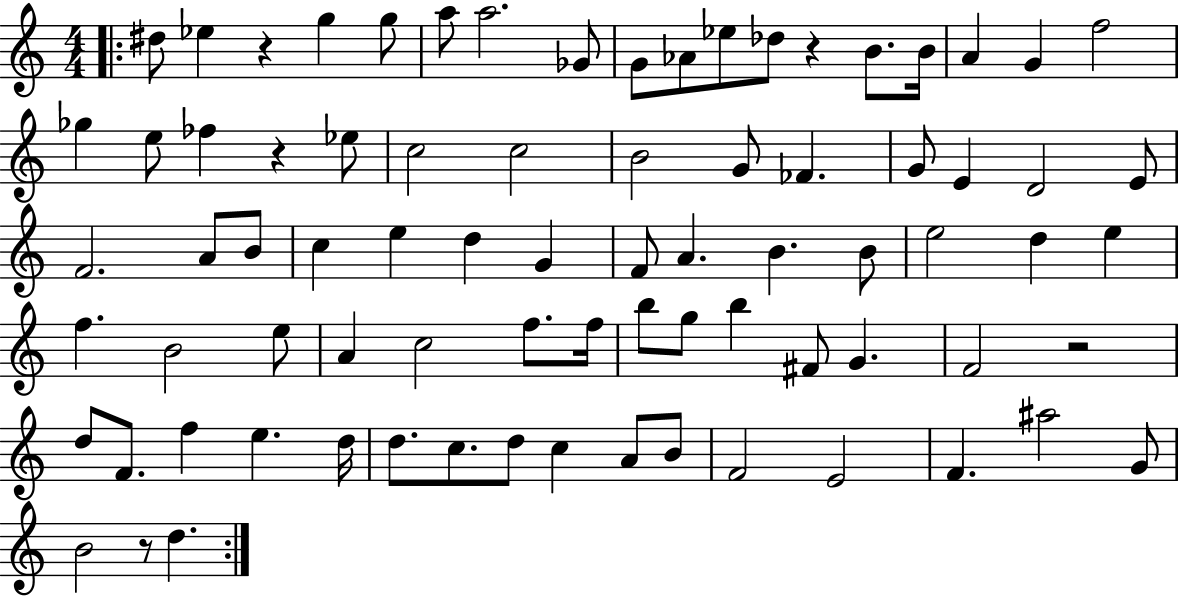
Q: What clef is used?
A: treble